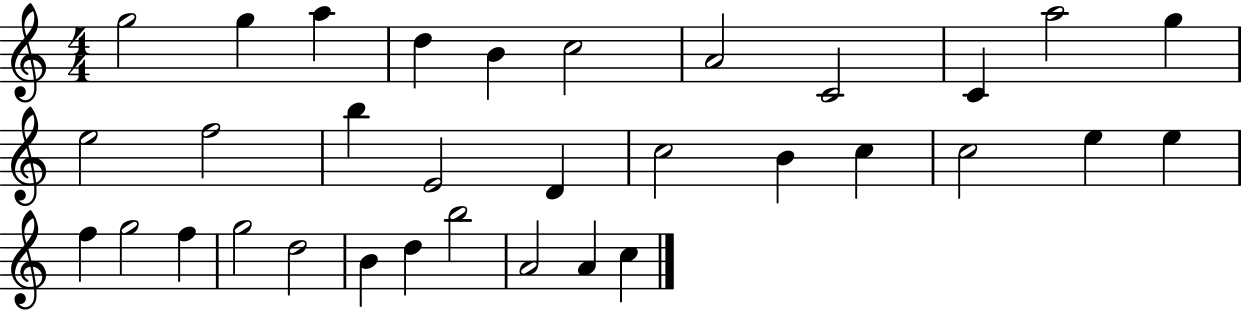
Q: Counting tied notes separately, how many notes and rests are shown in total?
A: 33